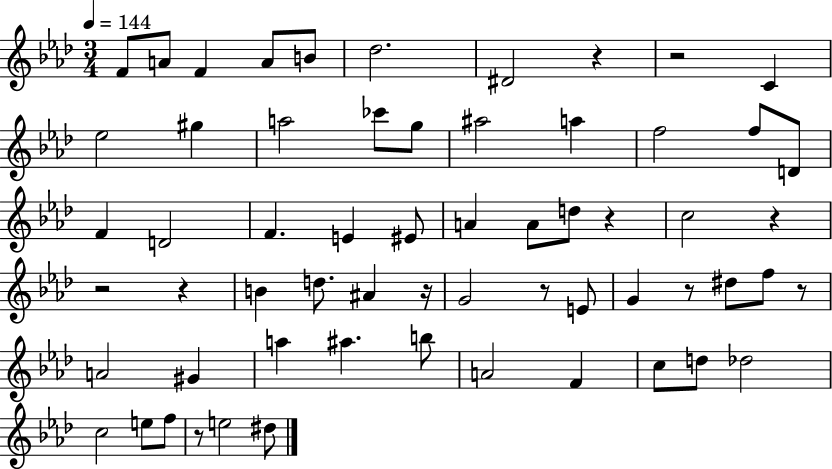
{
  \clef treble
  \numericTimeSignature
  \time 3/4
  \key aes \major
  \tempo 4 = 144
  f'8 a'8 f'4 a'8 b'8 | des''2. | dis'2 r4 | r2 c'4 | \break ees''2 gis''4 | a''2 ces'''8 g''8 | ais''2 a''4 | f''2 f''8 d'8 | \break f'4 d'2 | f'4. e'4 eis'8 | a'4 a'8 d''8 r4 | c''2 r4 | \break r2 r4 | b'4 d''8. ais'4 r16 | g'2 r8 e'8 | g'4 r8 dis''8 f''8 r8 | \break a'2 gis'4 | a''4 ais''4. b''8 | a'2 f'4 | c''8 d''8 des''2 | \break c''2 e''8 f''8 | r8 e''2 dis''8 | \bar "|."
}